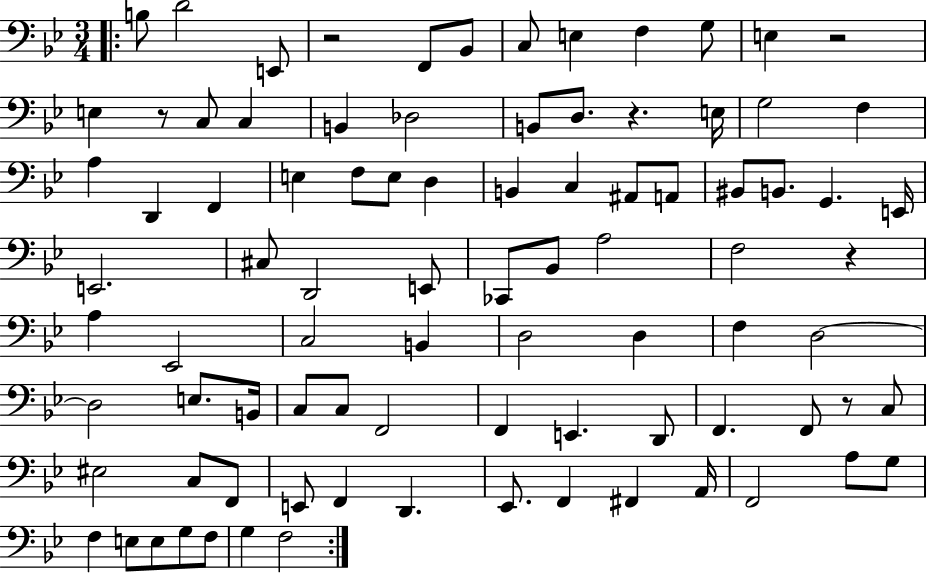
B3/e D4/h E2/e R/h F2/e Bb2/e C3/e E3/q F3/q G3/e E3/q R/h E3/q R/e C3/e C3/q B2/q Db3/h B2/e D3/e. R/q. E3/s G3/h F3/q A3/q D2/q F2/q E3/q F3/e E3/e D3/q B2/q C3/q A#2/e A2/e B#2/e B2/e. G2/q. E2/s E2/h. C#3/e D2/h E2/e Cb2/e Bb2/e A3/h F3/h R/q A3/q Eb2/h C3/h B2/q D3/h D3/q F3/q D3/h D3/h E3/e. B2/s C3/e C3/e F2/h F2/q E2/q. D2/e F2/q. F2/e R/e C3/e E#3/h C3/e F2/e E2/e F2/q D2/q. Eb2/e. F2/q F#2/q A2/s F2/h A3/e G3/e F3/q E3/e E3/e G3/e F3/e G3/q F3/h